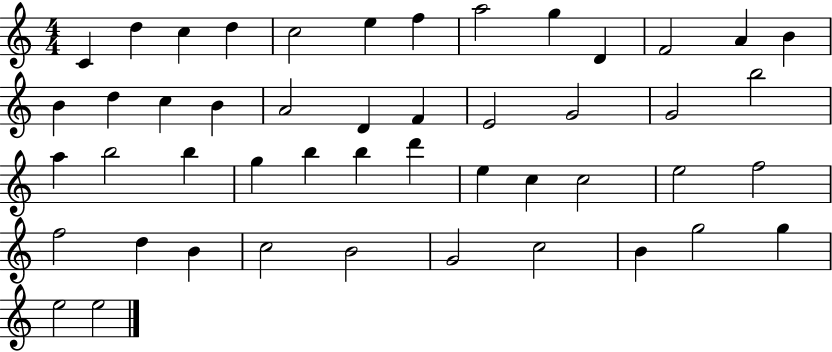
{
  \clef treble
  \numericTimeSignature
  \time 4/4
  \key c \major
  c'4 d''4 c''4 d''4 | c''2 e''4 f''4 | a''2 g''4 d'4 | f'2 a'4 b'4 | \break b'4 d''4 c''4 b'4 | a'2 d'4 f'4 | e'2 g'2 | g'2 b''2 | \break a''4 b''2 b''4 | g''4 b''4 b''4 d'''4 | e''4 c''4 c''2 | e''2 f''2 | \break f''2 d''4 b'4 | c''2 b'2 | g'2 c''2 | b'4 g''2 g''4 | \break e''2 e''2 | \bar "|."
}